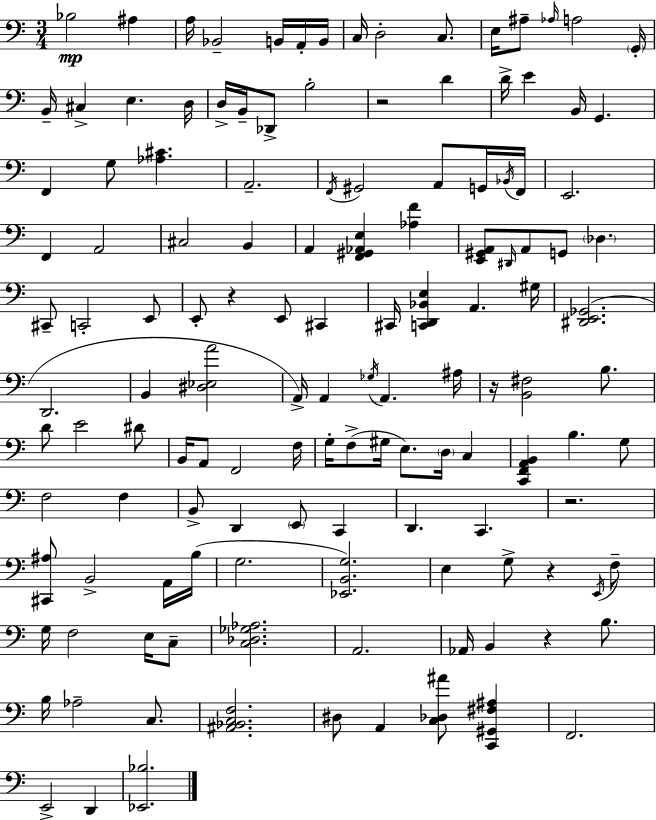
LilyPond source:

{
  \clef bass
  \numericTimeSignature
  \time 3/4
  \key c \major
  bes2\mp ais4 | a16 bes,2-- b,16 a,16-. b,16 | c16 d2-. c8. | e16 ais8-- \grace { aes16 } a2 \parenthesize g,16-. | \break b,16-- cis4-> e4. d16 | d16-> b,16-- des,8-> b2-. | r2 d'4 | d'16-> e'4 b,16 g,4. | \break f,4 g8 <aes cis'>4. | a,2.-- | \acciaccatura { f,16 } gis,2 a,8 g,16 \acciaccatura { bes,16 } f,16 | e,2. | \break f,4 a,2 | cis2 b,4 | a,4 <f, gis, aes, e>4 <aes f'>4 | <e, gis, a,>8 \grace { dis,16 } a,8 g,8 \parenthesize des4. | \break cis,8-- c,2-. e,8 | e,8-. r4 e,8 cis,4 | cis,16 <c, d, bes, e>4 a,4. gis16 | <dis, e, ges,>2.( | \break d,2. | b,4 <dis ees a'>2 | a,16->) a,4 \acciaccatura { ges16 } a,4. ais16 | r16 <b, fis>2 b8. | \break d'8 e'2 dis'8 | b,16 a,8 f,2 f16 | g16-. f8->( gis16 e8.) \parenthesize d16 c4 | <c, f, a, b,>4 b4. g8 | \break f2 f4 | b,8-> d,4 \parenthesize e,8 c,4 | d,4. c,4. | r2. | \break <cis, ais>8 b,2-> a,16 b16( | g2. | <ees, b, g>2.) | e4 g8-> r4 \acciaccatura { e,16 } f8-- | \break g16 f2 e16 c8-- | <c des ges aes>2. | a,2. | aes,16 b,4 r4 b8. | \break b16 aes2-- c8. | <ais, bes, c f>2. | dis8 a,4 <c des ais'>8 <c, gis, fis ais>4 | f,2. | \break e,2-> d,4 | <ees, bes>2. | \bar "|."
}